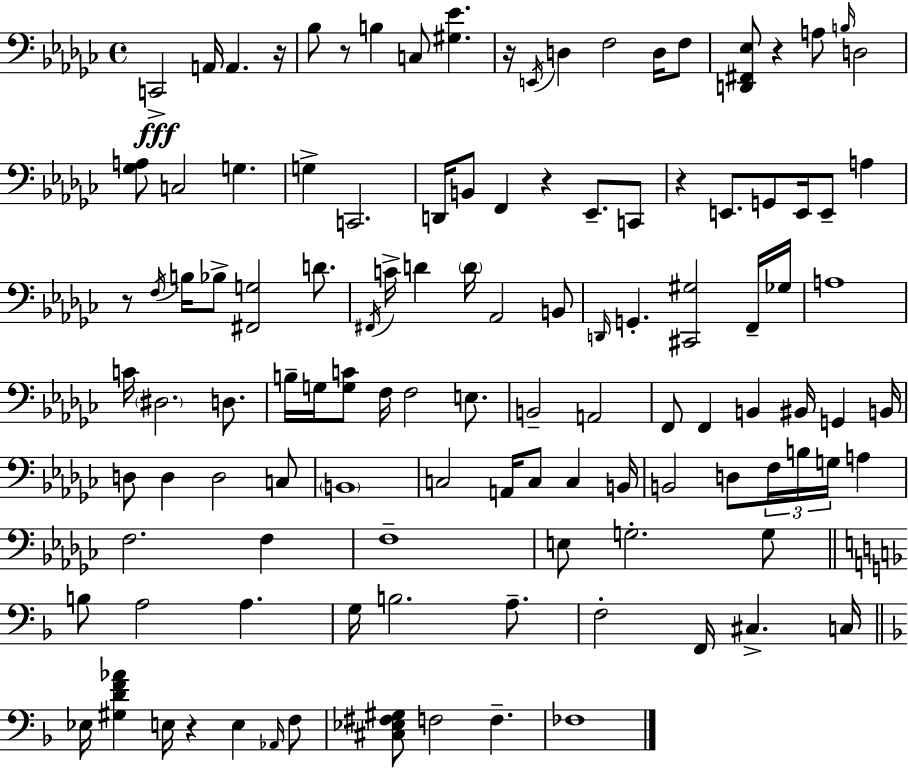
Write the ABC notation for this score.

X:1
T:
M:C
L:1/8
K:Ebm clef=bass
!fff!!accent!=C,,4 =A,,/2 =A,,3 z/2 | B, z =B,2 =C, [^G,E]3 | z/2 {/=E,,/2} =D,2 F,4 =D,/2 F, | [=D,,^F,,E,] z2 =A, {=B,/2} =D,4 |
[G,=A,] =C,4 =G,3 | !accent!=G,2 =C,,6 | =D,,/2 =B,, F,,2 z2 !tenuto!E,,3/2 =C,, | z2 =E,,3/2 =G,, =E,,/2 !tenuto!=E,, =A,2 |
z {/F,/2} =B,/2 !accent!_B, [^F,,=G,]4 =D3/2 | {/^F,,/2} !accent!=C/2 =D2 =D/2 A,,4 =B,, | {=D,,/2} .=G,,3 [^C,,^G,]4 !tenuto!F,,/2 _G,/2 | =A,8 |
=C/2 ^D,6 =D,3/2 | !tenuto!=B,/2 =G,/2 [=G,=C] F,/2 F,4 =E,3/2 | !tenuto!=B,,4 =A,,4 | F,, F,,2 =B,,2 ^B,,/2 =G,,2 =B,,/2 |
=D, =D,2 =D,4 =C, | =B,,8 | =C,4 =A,,/2 =C, =C,2 =B,,/2 | =B,,4 =D, (3F,/2 =B,/2 =G,/2 =A,2 |
F,6 F,2 | !tenuto!F,8 | =E, .=G,6 =G, ||
K:Dm clef=bass
=B, A,4 A,3 | G,/2 =B,6 !tenuto!A,3/2 | .F,4 F,,/2 !accent!^C,3 =C,/2 ||
K:Dm clef=bass
_E,/2 [^G,DF_A]2 =E,/2 z2 =E,2 {_A,,/2} F, | [^C,_E,^F,^G,] =F,4 !tenuto!=F,3 | _F,8 |]